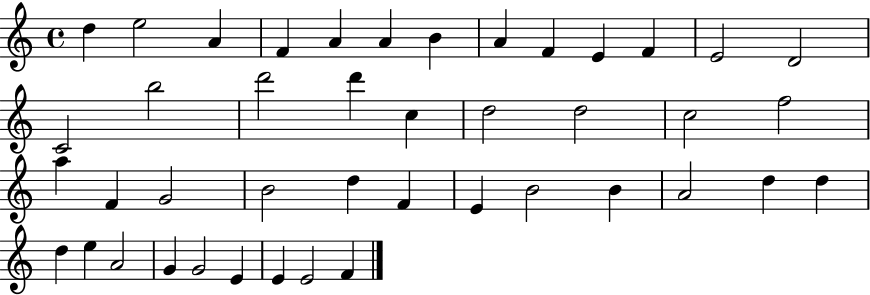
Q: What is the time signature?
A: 4/4